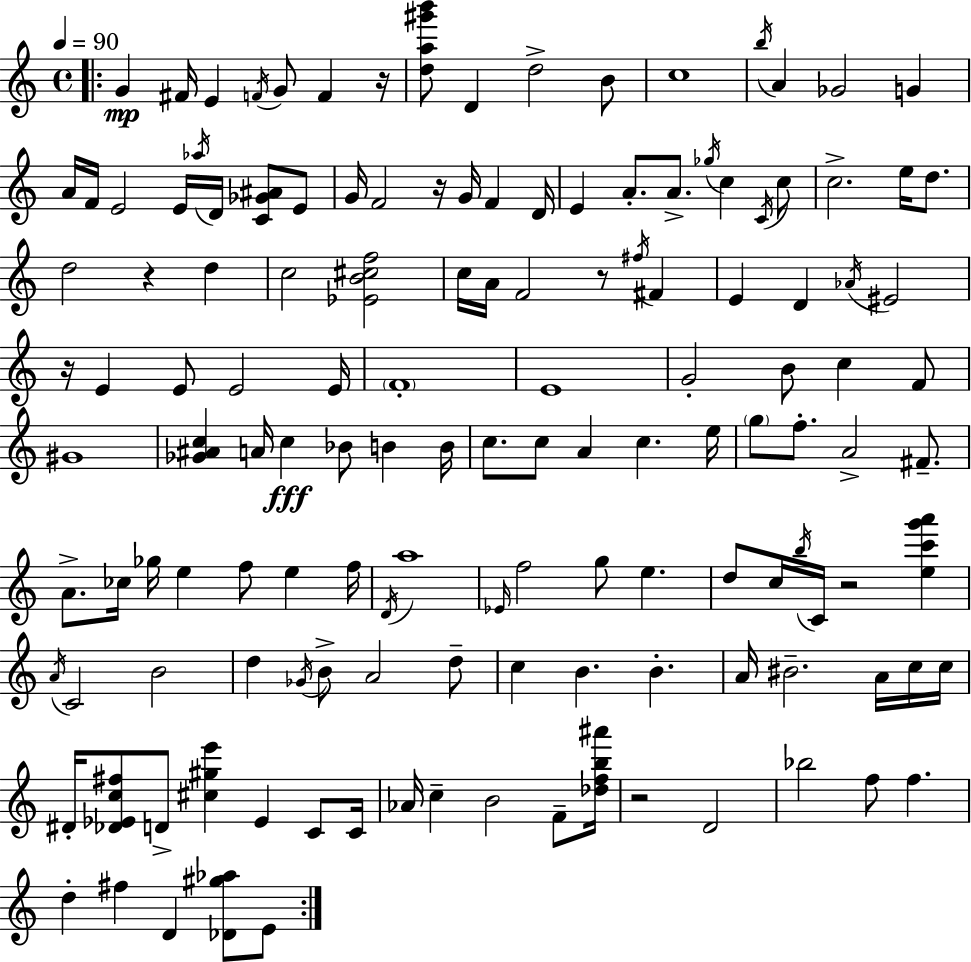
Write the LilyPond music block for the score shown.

{
  \clef treble
  \time 4/4
  \defaultTimeSignature
  \key a \minor
  \tempo 4 = 90
  \repeat volta 2 { \bar ".|:" g'4\mp fis'16 e'4 \acciaccatura { f'16 } g'8 f'4 r16 | <d'' a'' gis''' b'''>8 d'4 d''2-> b'8 | c''1 | \acciaccatura { b''16 } a'4 ges'2 g'4 | \break a'16 f'16 e'2 e'16 \acciaccatura { aes''16 } d'16 <c' ges' ais'>8 e'8 | g'16 f'2 r16 g'16 f'4 d'16 | e'4 a'8.-. a'8.-> \acciaccatura { ges''16 } c''4 \acciaccatura { c'16 } c''8 | c''2.-> e''16 d''8. | \break d''2 r4 d''4 | c''2 <ees' b' cis'' f''>2 | c''16 a'16 f'2 r8 \acciaccatura { fis''16 } fis'4 | e'4 d'4 \acciaccatura { aes'16 } eis'2 | \break r16 e'4 e'8 e'2 e'16 | \parenthesize f'1-. | e'1 | g'2-. b'8 c''4 f'8 | \break gis'1 | <ges' ais' c''>4 a'16 c''4\fff bes'8 b'4 b'16 | c''8. c''8 a'4 c''4. e''16 | \parenthesize g''8 f''8.-. a'2-> fis'8.-- | \break a'8.-> ces''16 ges''16 e''4 f''8 e''4 f''16 | \acciaccatura { d'16 } a''1 | \grace { ees'16 } f''2 g''8 e''4. | d''8 c''16 \acciaccatura { b''16 } c'16 r2 <e'' c''' g''' a'''>4 | \break \acciaccatura { a'16 } c'2 b'2 | d''4 \acciaccatura { ges'16 } b'8-> a'2 d''8-- | c''4 b'4. b'4.-. | a'16 bis'2.-- a'16 c''16 c''16 | \break dis'16-. <des' ees' c'' fis''>8 d'8-> <cis'' gis'' e'''>4 ees'4 c'8 c'16 | aes'16 c''4-- b'2 f'8-- <des'' f'' b'' ais'''>16 | r2 d'2 | bes''2 f''8 f''4. | \break d''4-. fis''4 d'4 <des' gis'' aes''>8 e'8 | }
}